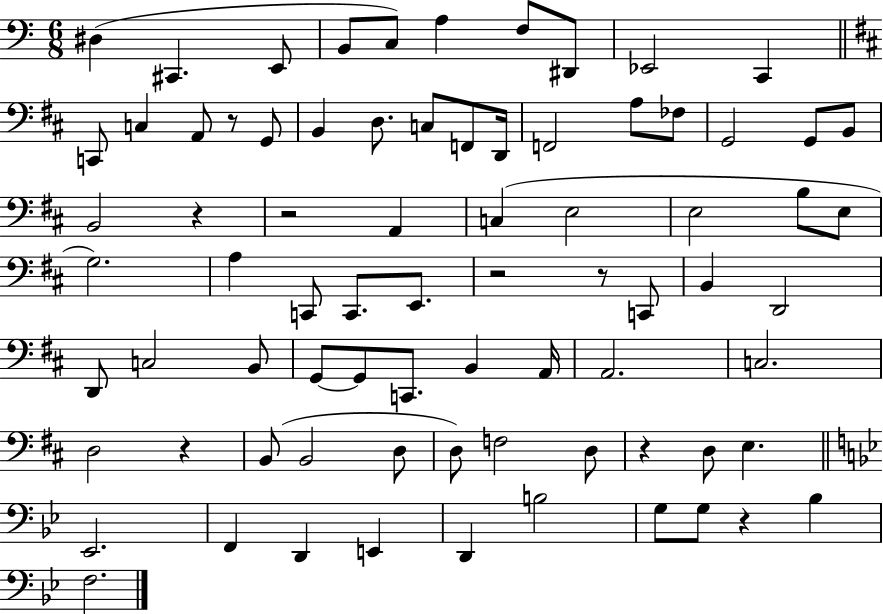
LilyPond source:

{
  \clef bass
  \numericTimeSignature
  \time 6/8
  \key c \major
  dis4( cis,4. e,8 | b,8 c8) a4 f8 dis,8 | ees,2 c,4 | \bar "||" \break \key b \minor c,8 c4 a,8 r8 g,8 | b,4 d8. c8 f,8 d,16 | f,2 a8 fes8 | g,2 g,8 b,8 | \break b,2 r4 | r2 a,4 | c4( e2 | e2 b8 e8 | \break g2.) | a4 c,8 c,8. e,8. | r2 r8 c,8 | b,4 d,2 | \break d,8 c2 b,8 | g,8~ g,8 c,8. b,4 a,16 | a,2. | c2. | \break d2 r4 | b,8( b,2 d8 | d8) f2 d8 | r4 d8 e4. | \break \bar "||" \break \key bes \major ees,2. | f,4 d,4 e,4 | d,4 b2 | g8 g8 r4 bes4 | \break f2. | \bar "|."
}